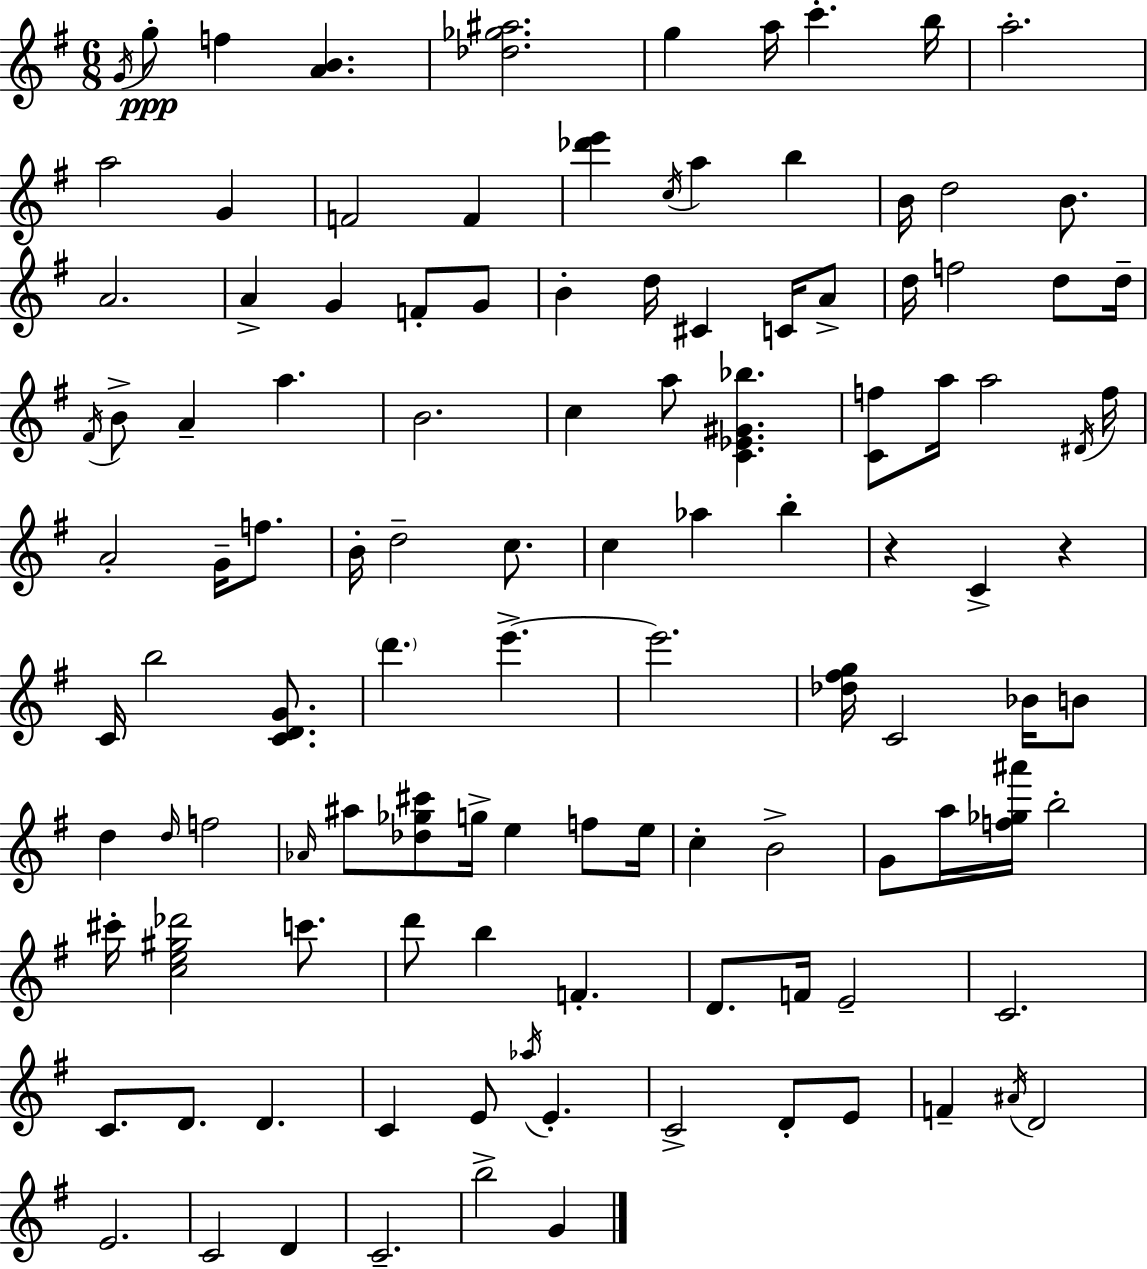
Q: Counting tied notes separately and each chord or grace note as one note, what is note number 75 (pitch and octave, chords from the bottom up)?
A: G5